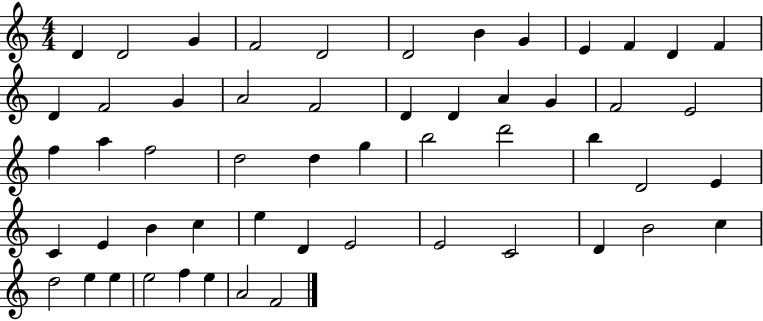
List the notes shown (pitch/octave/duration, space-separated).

D4/q D4/h G4/q F4/h D4/h D4/h B4/q G4/q E4/q F4/q D4/q F4/q D4/q F4/h G4/q A4/h F4/h D4/q D4/q A4/q G4/q F4/h E4/h F5/q A5/q F5/h D5/h D5/q G5/q B5/h D6/h B5/q D4/h E4/q C4/q E4/q B4/q C5/q E5/q D4/q E4/h E4/h C4/h D4/q B4/h C5/q D5/h E5/q E5/q E5/h F5/q E5/q A4/h F4/h